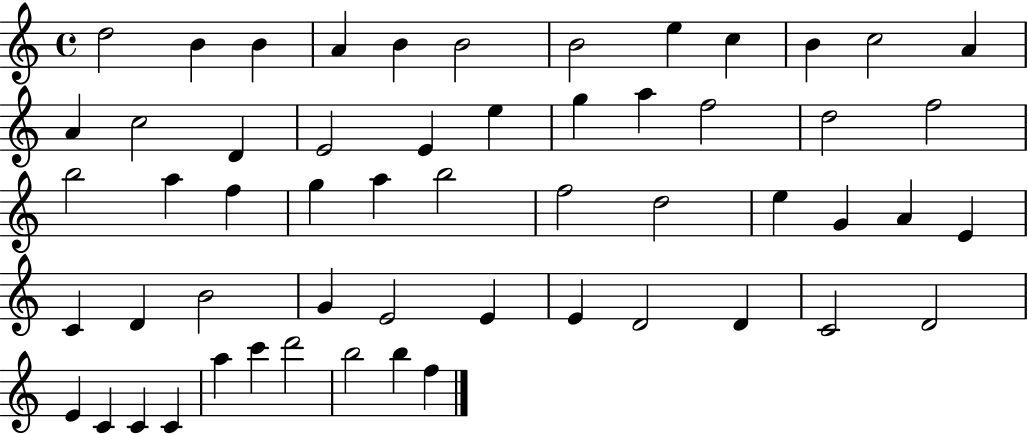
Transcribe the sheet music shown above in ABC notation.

X:1
T:
M:C
L:1/8
K:C
d4 B2 B2 | A2 B2 B4 | B4 e2 c2 | B2 c4 A2 |
A2 c4 D2 | E4 E2 e2 | g2 a2 f4 | d4 f4 |
b4 a2 f2 | g2 a2 b4 | f4 d4 | e2 G2 A2 E2 |
C2 D2 B4 | G2 E4 E2 | E2 D4 D2 | C4 D4 |
E2 C2 C2 C2 | a2 c'2 d'4 | b4 b2 f2 |]